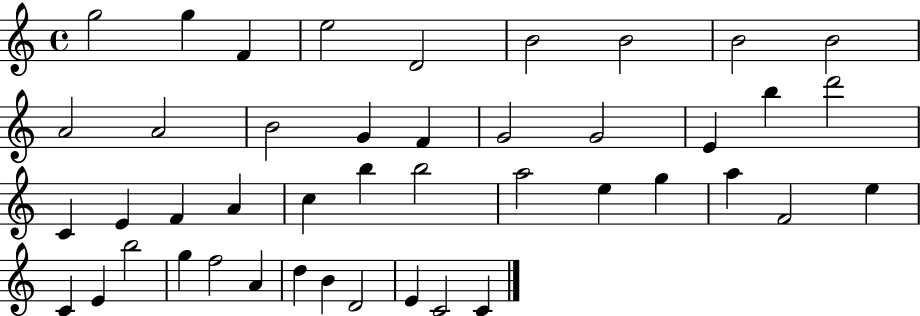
G5/h G5/q F4/q E5/h D4/h B4/h B4/h B4/h B4/h A4/h A4/h B4/h G4/q F4/q G4/h G4/h E4/q B5/q D6/h C4/q E4/q F4/q A4/q C5/q B5/q B5/h A5/h E5/q G5/q A5/q F4/h E5/q C4/q E4/q B5/h G5/q F5/h A4/q D5/q B4/q D4/h E4/q C4/h C4/q